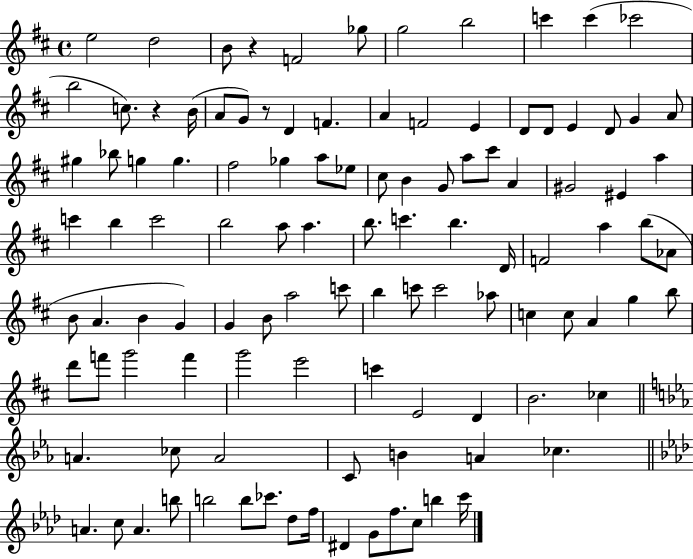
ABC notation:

X:1
T:
M:C
L:1/8
K:D
e4 d4 | B z2 =F4 _g | g4 b4 | =c'2 (=c'2 _c'4 |
b4 =c3/2) z2 (B/2 | A G) z D2 =F3 | A2 =F4 E2 | D D E2 D G2 A |
^g2 _b =g2 =g3 | f4 _g2 a _e | c B2 G a c' A2 | ^G4 ^E2 a2 |
=c'2 b2 =c'4 | b4 a a3 | b3/2 =c'3 b3 D/2 | =F4 a2 (b _A |
B A3 B2 G2) | G2 B a4 =c' | b2 =c' =c'4 _a | =c2 =c A2 g2 b |
d' =f' g'4 =f'2 | g'4 e'4 | =c'2 E4 D2 | B6 _c2 ||
K:Eb
=A3 _c =A4 | C =B2 =A2 _c3 ||
K:Fm
=A3 c =A3 =b | =b4 =b _c'3/2 d f/2 | ^D2 G f3/2 c =b2 c'/2 |]